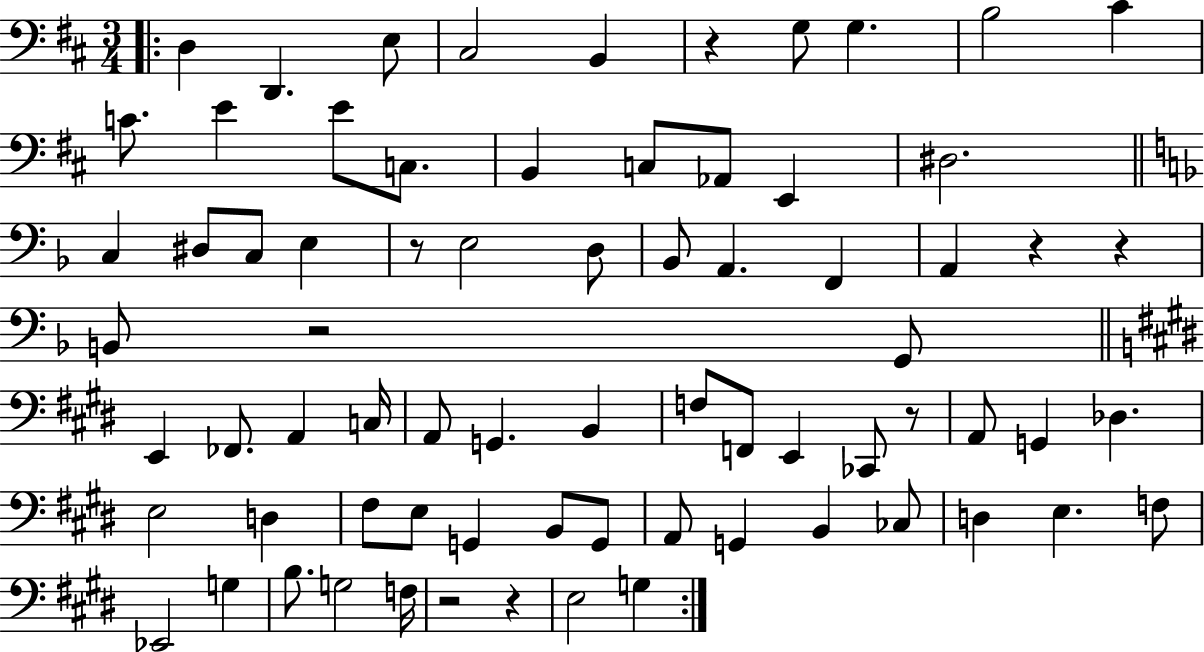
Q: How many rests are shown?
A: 8